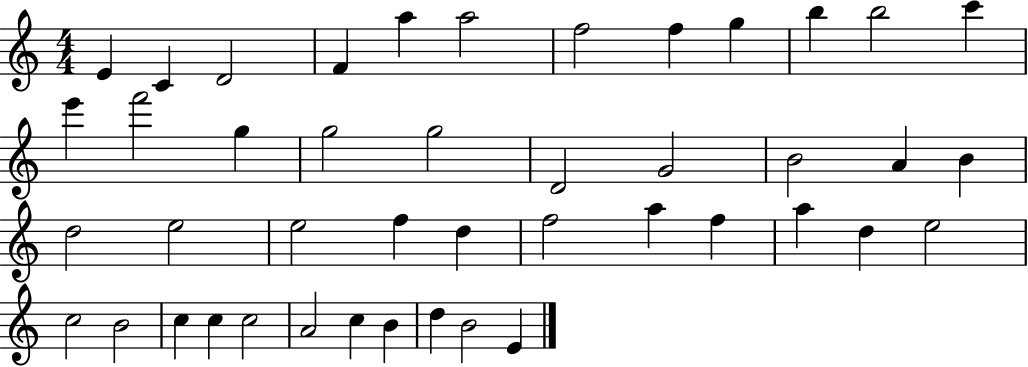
E4/q C4/q D4/h F4/q A5/q A5/h F5/h F5/q G5/q B5/q B5/h C6/q E6/q F6/h G5/q G5/h G5/h D4/h G4/h B4/h A4/q B4/q D5/h E5/h E5/h F5/q D5/q F5/h A5/q F5/q A5/q D5/q E5/h C5/h B4/h C5/q C5/q C5/h A4/h C5/q B4/q D5/q B4/h E4/q